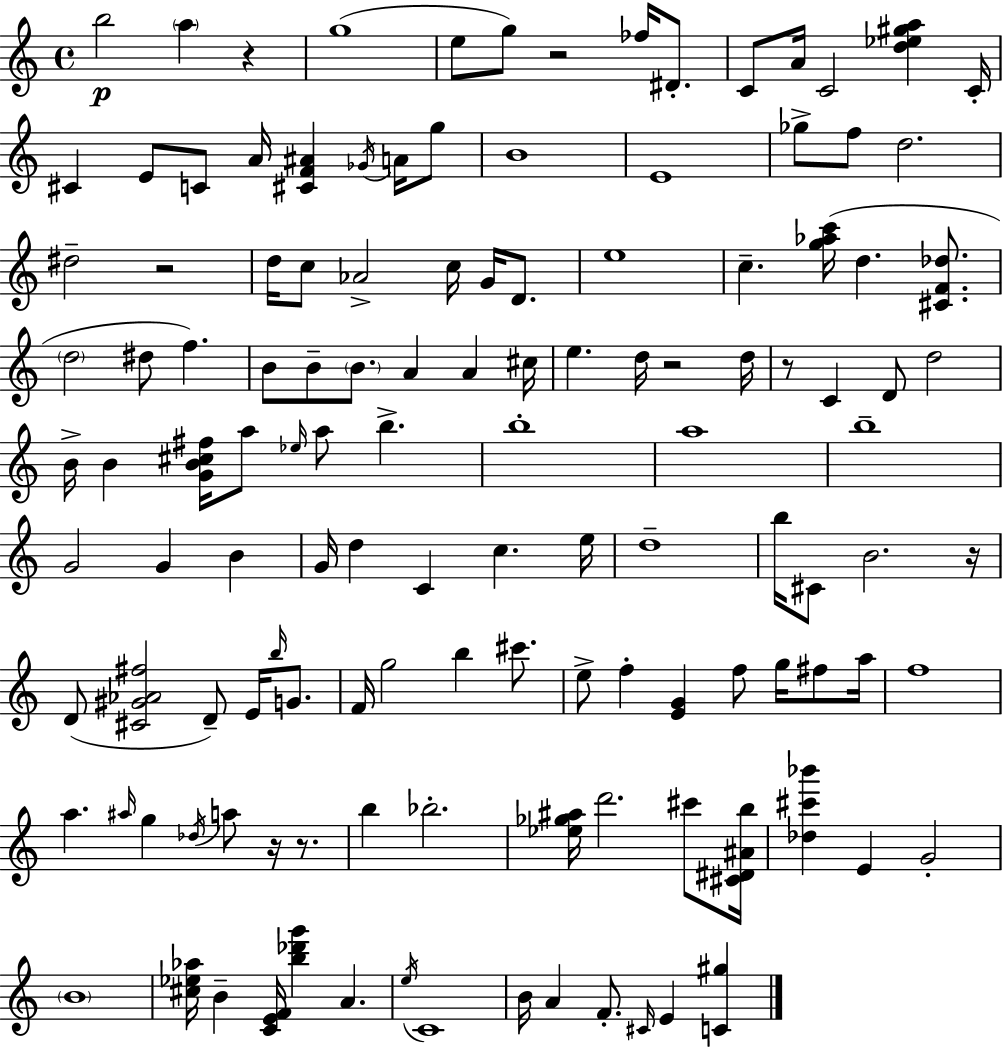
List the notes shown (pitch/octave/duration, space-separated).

B5/h A5/q R/q G5/w E5/e G5/e R/h Fb5/s D#4/e. C4/e A4/s C4/h [D5,Eb5,G#5,A5]/q C4/s C#4/q E4/e C4/e A4/s [C#4,F4,A#4]/q {Gb4/s} A4/s G5/e B4/w E4/w Gb5/e F5/e D5/h. D#5/h R/h D5/s C5/e Ab4/h C5/s G4/s D4/e. E5/w C5/q. [G5,Ab5,C6]/s D5/q. [C#4,F4,Db5]/e. D5/h D#5/e F5/q. B4/e B4/e B4/e. A4/q A4/q C#5/s E5/q. D5/s R/h D5/s R/e C4/q D4/e D5/h B4/s B4/q [G4,B4,C#5,F#5]/s A5/e {Eb5/s} A5/e B5/q. B5/w A5/w B5/w G4/h G4/q B4/q G4/s D5/q C4/q C5/q. E5/s D5/w B5/s C#4/e B4/h. R/s D4/e [C#4,G#4,Ab4,F#5]/h D4/e E4/s {B5/s} G4/e. F4/s G5/h B5/q C#6/e. E5/e F5/q [E4,G4]/q F5/e G5/s F#5/e A5/s F5/w A5/q. {A#5/s} G5/q {Db5/s} A5/e R/s R/e. B5/q Bb5/h. [Eb5,Gb5,A#5]/s D6/h. C#6/e [C#4,D#4,A#4,B5]/s [Db5,C#6,Bb6]/q E4/q G4/h B4/w [C#5,Eb5,Ab5]/s B4/q [C4,E4,F4]/s [B5,Db6,G6]/q A4/q. {E5/s} C4/w B4/s A4/q F4/e. {C#4/s} E4/q [C4,G#5]/q